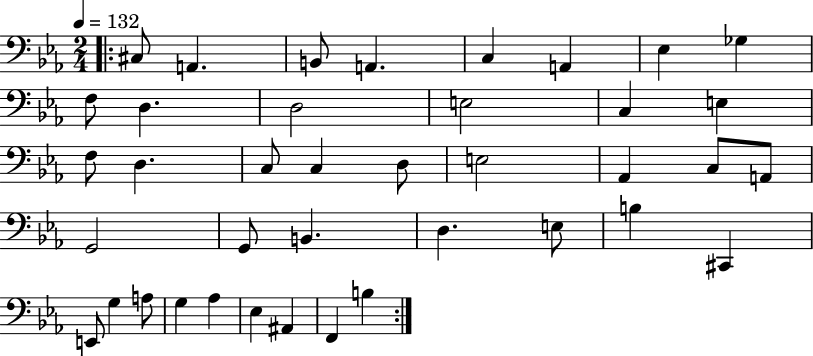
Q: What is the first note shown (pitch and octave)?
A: C#3